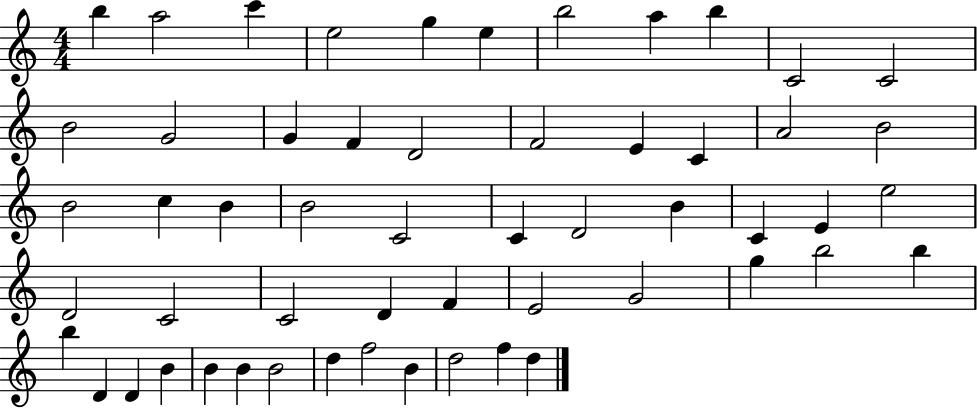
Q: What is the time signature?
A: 4/4